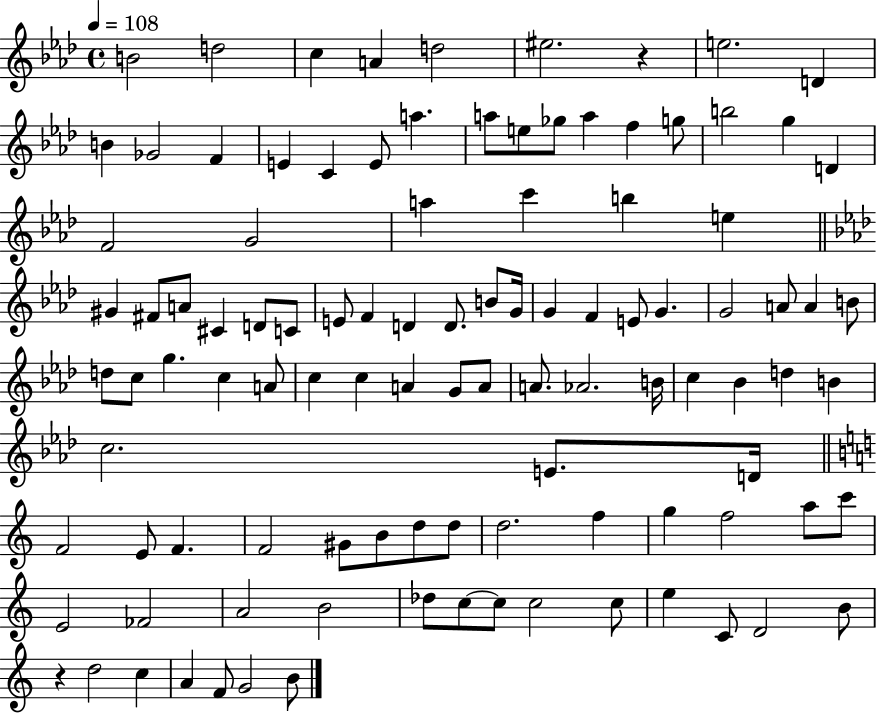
{
  \clef treble
  \time 4/4
  \defaultTimeSignature
  \key aes \major
  \tempo 4 = 108
  b'2 d''2 | c''4 a'4 d''2 | eis''2. r4 | e''2. d'4 | \break b'4 ges'2 f'4 | e'4 c'4 e'8 a''4. | a''8 e''8 ges''8 a''4 f''4 g''8 | b''2 g''4 d'4 | \break f'2 g'2 | a''4 c'''4 b''4 e''4 | \bar "||" \break \key f \minor gis'4 fis'8 a'8 cis'4 d'8 c'8 | e'8 f'4 d'4 d'8. b'8 g'16 | g'4 f'4 e'8 g'4. | g'2 a'8 a'4 b'8 | \break d''8 c''8 g''4. c''4 a'8 | c''4 c''4 a'4 g'8 a'8 | a'8. aes'2. b'16 | c''4 bes'4 d''4 b'4 | \break c''2. e'8. d'16 | \bar "||" \break \key c \major f'2 e'8 f'4. | f'2 gis'8 b'8 d''8 d''8 | d''2. f''4 | g''4 f''2 a''8 c'''8 | \break e'2 fes'2 | a'2 b'2 | des''8 c''8~ c''8 c''2 c''8 | e''4 c'8 d'2 b'8 | \break r4 d''2 c''4 | a'4 f'8 g'2 b'8 | \bar "|."
}